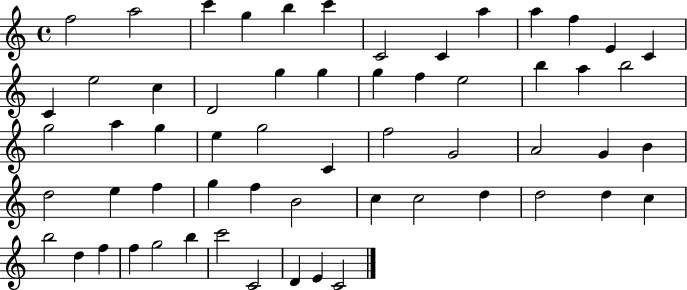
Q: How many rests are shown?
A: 0